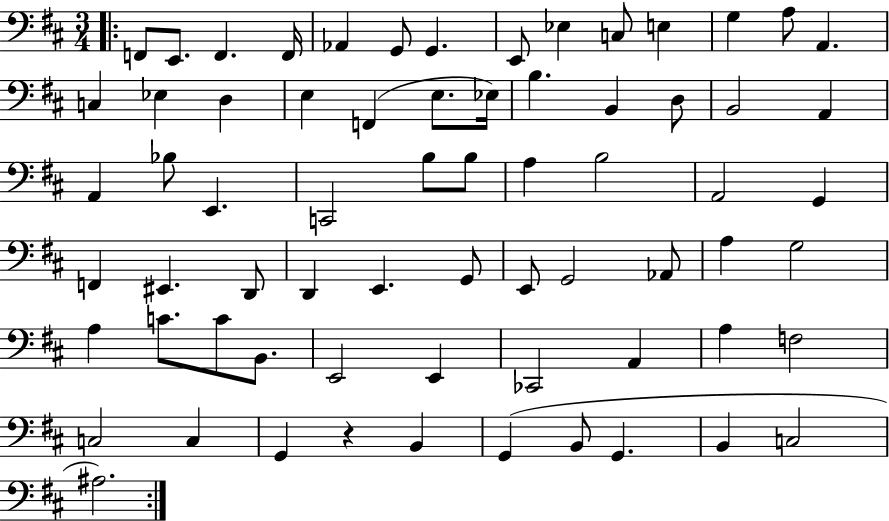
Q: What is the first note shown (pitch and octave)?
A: F2